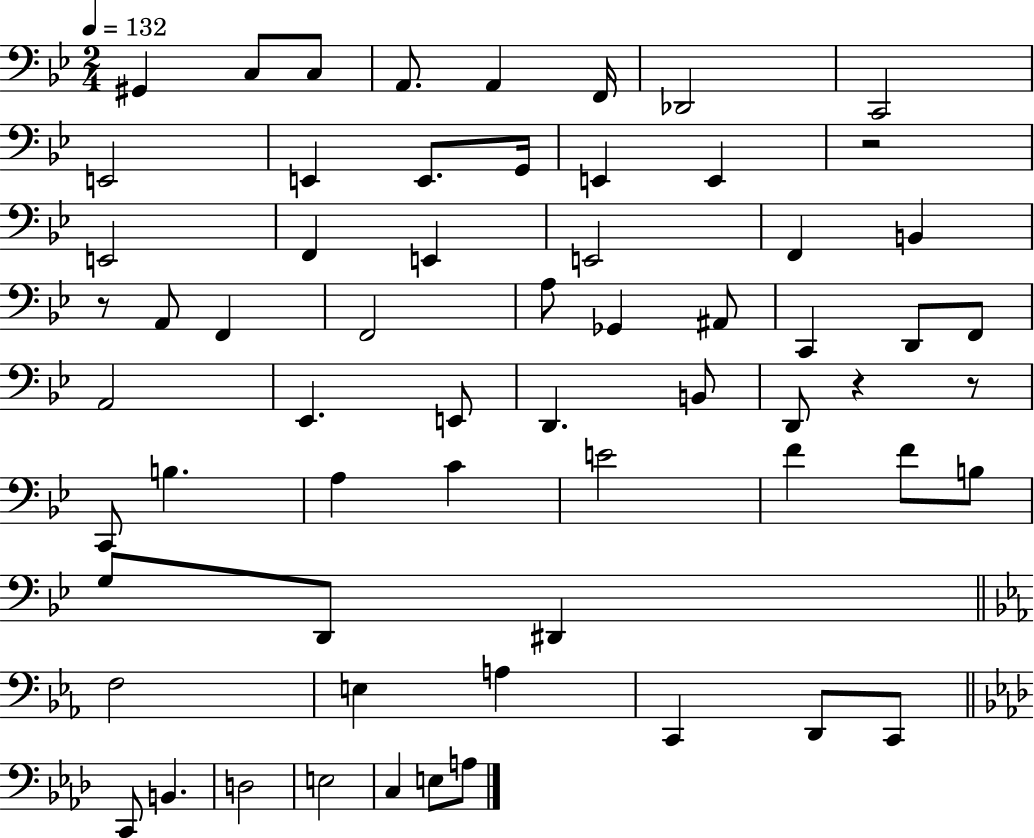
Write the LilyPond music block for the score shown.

{
  \clef bass
  \numericTimeSignature
  \time 2/4
  \key bes \major
  \tempo 4 = 132
  gis,4 c8 c8 | a,8. a,4 f,16 | des,2 | c,2 | \break e,2 | e,4 e,8. g,16 | e,4 e,4 | r2 | \break e,2 | f,4 e,4 | e,2 | f,4 b,4 | \break r8 a,8 f,4 | f,2 | a8 ges,4 ais,8 | c,4 d,8 f,8 | \break a,2 | ees,4. e,8 | d,4. b,8 | d,8 r4 r8 | \break c,8 b4. | a4 c'4 | e'2 | f'4 f'8 b8 | \break g8 d,8 dis,4 | \bar "||" \break \key c \minor f2 | e4 a4 | c,4 d,8 c,8 | \bar "||" \break \key f \minor c,8 b,4. | d2 | e2 | c4 e8 a8 | \break \bar "|."
}